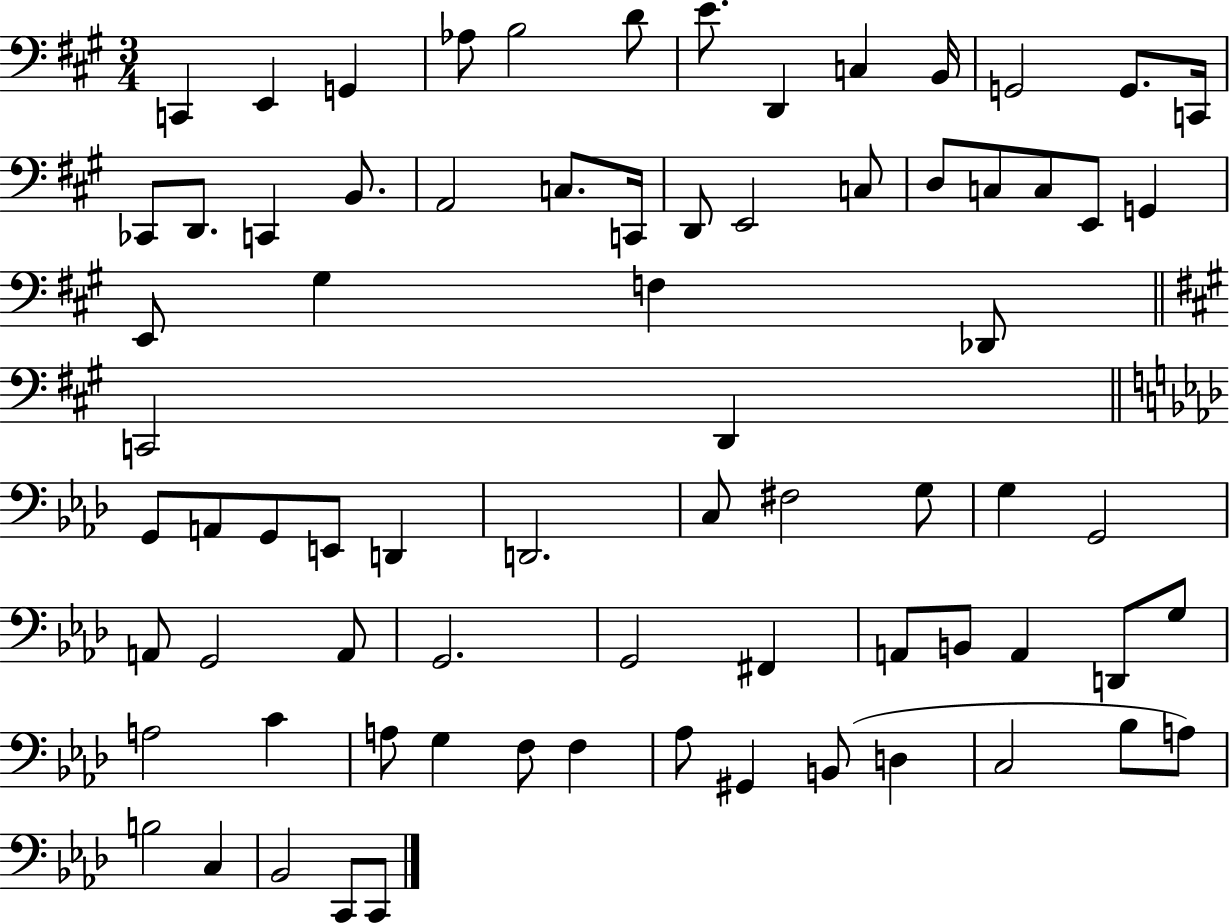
C2/q E2/q G2/q Ab3/e B3/h D4/e E4/e. D2/q C3/q B2/s G2/h G2/e. C2/s Cb2/e D2/e. C2/q B2/e. A2/h C3/e. C2/s D2/e E2/h C3/e D3/e C3/e C3/e E2/e G2/q E2/e G#3/q F3/q Db2/e C2/h D2/q G2/e A2/e G2/e E2/e D2/q D2/h. C3/e F#3/h G3/e G3/q G2/h A2/e G2/h A2/e G2/h. G2/h F#2/q A2/e B2/e A2/q D2/e G3/e A3/h C4/q A3/e G3/q F3/e F3/q Ab3/e G#2/q B2/e D3/q C3/h Bb3/e A3/e B3/h C3/q Bb2/h C2/e C2/e